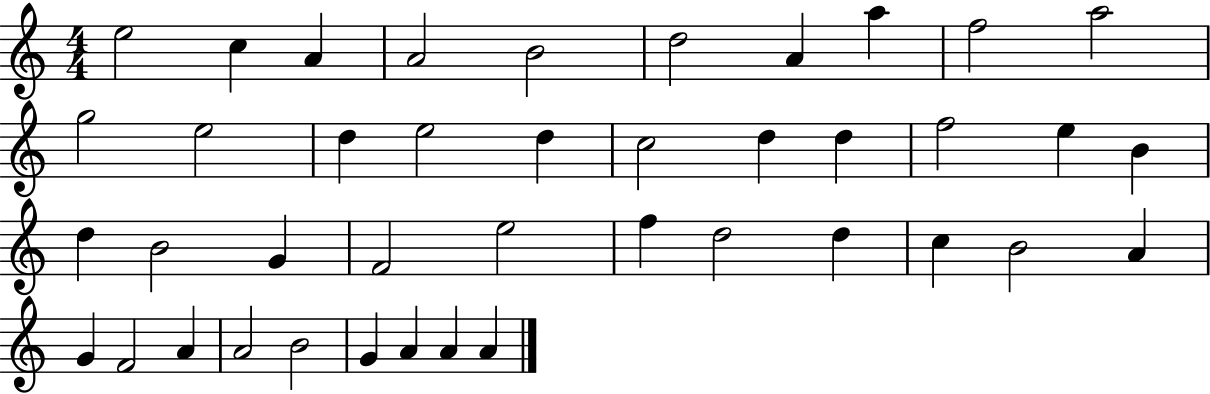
{
  \clef treble
  \numericTimeSignature
  \time 4/4
  \key c \major
  e''2 c''4 a'4 | a'2 b'2 | d''2 a'4 a''4 | f''2 a''2 | \break g''2 e''2 | d''4 e''2 d''4 | c''2 d''4 d''4 | f''2 e''4 b'4 | \break d''4 b'2 g'4 | f'2 e''2 | f''4 d''2 d''4 | c''4 b'2 a'4 | \break g'4 f'2 a'4 | a'2 b'2 | g'4 a'4 a'4 a'4 | \bar "|."
}